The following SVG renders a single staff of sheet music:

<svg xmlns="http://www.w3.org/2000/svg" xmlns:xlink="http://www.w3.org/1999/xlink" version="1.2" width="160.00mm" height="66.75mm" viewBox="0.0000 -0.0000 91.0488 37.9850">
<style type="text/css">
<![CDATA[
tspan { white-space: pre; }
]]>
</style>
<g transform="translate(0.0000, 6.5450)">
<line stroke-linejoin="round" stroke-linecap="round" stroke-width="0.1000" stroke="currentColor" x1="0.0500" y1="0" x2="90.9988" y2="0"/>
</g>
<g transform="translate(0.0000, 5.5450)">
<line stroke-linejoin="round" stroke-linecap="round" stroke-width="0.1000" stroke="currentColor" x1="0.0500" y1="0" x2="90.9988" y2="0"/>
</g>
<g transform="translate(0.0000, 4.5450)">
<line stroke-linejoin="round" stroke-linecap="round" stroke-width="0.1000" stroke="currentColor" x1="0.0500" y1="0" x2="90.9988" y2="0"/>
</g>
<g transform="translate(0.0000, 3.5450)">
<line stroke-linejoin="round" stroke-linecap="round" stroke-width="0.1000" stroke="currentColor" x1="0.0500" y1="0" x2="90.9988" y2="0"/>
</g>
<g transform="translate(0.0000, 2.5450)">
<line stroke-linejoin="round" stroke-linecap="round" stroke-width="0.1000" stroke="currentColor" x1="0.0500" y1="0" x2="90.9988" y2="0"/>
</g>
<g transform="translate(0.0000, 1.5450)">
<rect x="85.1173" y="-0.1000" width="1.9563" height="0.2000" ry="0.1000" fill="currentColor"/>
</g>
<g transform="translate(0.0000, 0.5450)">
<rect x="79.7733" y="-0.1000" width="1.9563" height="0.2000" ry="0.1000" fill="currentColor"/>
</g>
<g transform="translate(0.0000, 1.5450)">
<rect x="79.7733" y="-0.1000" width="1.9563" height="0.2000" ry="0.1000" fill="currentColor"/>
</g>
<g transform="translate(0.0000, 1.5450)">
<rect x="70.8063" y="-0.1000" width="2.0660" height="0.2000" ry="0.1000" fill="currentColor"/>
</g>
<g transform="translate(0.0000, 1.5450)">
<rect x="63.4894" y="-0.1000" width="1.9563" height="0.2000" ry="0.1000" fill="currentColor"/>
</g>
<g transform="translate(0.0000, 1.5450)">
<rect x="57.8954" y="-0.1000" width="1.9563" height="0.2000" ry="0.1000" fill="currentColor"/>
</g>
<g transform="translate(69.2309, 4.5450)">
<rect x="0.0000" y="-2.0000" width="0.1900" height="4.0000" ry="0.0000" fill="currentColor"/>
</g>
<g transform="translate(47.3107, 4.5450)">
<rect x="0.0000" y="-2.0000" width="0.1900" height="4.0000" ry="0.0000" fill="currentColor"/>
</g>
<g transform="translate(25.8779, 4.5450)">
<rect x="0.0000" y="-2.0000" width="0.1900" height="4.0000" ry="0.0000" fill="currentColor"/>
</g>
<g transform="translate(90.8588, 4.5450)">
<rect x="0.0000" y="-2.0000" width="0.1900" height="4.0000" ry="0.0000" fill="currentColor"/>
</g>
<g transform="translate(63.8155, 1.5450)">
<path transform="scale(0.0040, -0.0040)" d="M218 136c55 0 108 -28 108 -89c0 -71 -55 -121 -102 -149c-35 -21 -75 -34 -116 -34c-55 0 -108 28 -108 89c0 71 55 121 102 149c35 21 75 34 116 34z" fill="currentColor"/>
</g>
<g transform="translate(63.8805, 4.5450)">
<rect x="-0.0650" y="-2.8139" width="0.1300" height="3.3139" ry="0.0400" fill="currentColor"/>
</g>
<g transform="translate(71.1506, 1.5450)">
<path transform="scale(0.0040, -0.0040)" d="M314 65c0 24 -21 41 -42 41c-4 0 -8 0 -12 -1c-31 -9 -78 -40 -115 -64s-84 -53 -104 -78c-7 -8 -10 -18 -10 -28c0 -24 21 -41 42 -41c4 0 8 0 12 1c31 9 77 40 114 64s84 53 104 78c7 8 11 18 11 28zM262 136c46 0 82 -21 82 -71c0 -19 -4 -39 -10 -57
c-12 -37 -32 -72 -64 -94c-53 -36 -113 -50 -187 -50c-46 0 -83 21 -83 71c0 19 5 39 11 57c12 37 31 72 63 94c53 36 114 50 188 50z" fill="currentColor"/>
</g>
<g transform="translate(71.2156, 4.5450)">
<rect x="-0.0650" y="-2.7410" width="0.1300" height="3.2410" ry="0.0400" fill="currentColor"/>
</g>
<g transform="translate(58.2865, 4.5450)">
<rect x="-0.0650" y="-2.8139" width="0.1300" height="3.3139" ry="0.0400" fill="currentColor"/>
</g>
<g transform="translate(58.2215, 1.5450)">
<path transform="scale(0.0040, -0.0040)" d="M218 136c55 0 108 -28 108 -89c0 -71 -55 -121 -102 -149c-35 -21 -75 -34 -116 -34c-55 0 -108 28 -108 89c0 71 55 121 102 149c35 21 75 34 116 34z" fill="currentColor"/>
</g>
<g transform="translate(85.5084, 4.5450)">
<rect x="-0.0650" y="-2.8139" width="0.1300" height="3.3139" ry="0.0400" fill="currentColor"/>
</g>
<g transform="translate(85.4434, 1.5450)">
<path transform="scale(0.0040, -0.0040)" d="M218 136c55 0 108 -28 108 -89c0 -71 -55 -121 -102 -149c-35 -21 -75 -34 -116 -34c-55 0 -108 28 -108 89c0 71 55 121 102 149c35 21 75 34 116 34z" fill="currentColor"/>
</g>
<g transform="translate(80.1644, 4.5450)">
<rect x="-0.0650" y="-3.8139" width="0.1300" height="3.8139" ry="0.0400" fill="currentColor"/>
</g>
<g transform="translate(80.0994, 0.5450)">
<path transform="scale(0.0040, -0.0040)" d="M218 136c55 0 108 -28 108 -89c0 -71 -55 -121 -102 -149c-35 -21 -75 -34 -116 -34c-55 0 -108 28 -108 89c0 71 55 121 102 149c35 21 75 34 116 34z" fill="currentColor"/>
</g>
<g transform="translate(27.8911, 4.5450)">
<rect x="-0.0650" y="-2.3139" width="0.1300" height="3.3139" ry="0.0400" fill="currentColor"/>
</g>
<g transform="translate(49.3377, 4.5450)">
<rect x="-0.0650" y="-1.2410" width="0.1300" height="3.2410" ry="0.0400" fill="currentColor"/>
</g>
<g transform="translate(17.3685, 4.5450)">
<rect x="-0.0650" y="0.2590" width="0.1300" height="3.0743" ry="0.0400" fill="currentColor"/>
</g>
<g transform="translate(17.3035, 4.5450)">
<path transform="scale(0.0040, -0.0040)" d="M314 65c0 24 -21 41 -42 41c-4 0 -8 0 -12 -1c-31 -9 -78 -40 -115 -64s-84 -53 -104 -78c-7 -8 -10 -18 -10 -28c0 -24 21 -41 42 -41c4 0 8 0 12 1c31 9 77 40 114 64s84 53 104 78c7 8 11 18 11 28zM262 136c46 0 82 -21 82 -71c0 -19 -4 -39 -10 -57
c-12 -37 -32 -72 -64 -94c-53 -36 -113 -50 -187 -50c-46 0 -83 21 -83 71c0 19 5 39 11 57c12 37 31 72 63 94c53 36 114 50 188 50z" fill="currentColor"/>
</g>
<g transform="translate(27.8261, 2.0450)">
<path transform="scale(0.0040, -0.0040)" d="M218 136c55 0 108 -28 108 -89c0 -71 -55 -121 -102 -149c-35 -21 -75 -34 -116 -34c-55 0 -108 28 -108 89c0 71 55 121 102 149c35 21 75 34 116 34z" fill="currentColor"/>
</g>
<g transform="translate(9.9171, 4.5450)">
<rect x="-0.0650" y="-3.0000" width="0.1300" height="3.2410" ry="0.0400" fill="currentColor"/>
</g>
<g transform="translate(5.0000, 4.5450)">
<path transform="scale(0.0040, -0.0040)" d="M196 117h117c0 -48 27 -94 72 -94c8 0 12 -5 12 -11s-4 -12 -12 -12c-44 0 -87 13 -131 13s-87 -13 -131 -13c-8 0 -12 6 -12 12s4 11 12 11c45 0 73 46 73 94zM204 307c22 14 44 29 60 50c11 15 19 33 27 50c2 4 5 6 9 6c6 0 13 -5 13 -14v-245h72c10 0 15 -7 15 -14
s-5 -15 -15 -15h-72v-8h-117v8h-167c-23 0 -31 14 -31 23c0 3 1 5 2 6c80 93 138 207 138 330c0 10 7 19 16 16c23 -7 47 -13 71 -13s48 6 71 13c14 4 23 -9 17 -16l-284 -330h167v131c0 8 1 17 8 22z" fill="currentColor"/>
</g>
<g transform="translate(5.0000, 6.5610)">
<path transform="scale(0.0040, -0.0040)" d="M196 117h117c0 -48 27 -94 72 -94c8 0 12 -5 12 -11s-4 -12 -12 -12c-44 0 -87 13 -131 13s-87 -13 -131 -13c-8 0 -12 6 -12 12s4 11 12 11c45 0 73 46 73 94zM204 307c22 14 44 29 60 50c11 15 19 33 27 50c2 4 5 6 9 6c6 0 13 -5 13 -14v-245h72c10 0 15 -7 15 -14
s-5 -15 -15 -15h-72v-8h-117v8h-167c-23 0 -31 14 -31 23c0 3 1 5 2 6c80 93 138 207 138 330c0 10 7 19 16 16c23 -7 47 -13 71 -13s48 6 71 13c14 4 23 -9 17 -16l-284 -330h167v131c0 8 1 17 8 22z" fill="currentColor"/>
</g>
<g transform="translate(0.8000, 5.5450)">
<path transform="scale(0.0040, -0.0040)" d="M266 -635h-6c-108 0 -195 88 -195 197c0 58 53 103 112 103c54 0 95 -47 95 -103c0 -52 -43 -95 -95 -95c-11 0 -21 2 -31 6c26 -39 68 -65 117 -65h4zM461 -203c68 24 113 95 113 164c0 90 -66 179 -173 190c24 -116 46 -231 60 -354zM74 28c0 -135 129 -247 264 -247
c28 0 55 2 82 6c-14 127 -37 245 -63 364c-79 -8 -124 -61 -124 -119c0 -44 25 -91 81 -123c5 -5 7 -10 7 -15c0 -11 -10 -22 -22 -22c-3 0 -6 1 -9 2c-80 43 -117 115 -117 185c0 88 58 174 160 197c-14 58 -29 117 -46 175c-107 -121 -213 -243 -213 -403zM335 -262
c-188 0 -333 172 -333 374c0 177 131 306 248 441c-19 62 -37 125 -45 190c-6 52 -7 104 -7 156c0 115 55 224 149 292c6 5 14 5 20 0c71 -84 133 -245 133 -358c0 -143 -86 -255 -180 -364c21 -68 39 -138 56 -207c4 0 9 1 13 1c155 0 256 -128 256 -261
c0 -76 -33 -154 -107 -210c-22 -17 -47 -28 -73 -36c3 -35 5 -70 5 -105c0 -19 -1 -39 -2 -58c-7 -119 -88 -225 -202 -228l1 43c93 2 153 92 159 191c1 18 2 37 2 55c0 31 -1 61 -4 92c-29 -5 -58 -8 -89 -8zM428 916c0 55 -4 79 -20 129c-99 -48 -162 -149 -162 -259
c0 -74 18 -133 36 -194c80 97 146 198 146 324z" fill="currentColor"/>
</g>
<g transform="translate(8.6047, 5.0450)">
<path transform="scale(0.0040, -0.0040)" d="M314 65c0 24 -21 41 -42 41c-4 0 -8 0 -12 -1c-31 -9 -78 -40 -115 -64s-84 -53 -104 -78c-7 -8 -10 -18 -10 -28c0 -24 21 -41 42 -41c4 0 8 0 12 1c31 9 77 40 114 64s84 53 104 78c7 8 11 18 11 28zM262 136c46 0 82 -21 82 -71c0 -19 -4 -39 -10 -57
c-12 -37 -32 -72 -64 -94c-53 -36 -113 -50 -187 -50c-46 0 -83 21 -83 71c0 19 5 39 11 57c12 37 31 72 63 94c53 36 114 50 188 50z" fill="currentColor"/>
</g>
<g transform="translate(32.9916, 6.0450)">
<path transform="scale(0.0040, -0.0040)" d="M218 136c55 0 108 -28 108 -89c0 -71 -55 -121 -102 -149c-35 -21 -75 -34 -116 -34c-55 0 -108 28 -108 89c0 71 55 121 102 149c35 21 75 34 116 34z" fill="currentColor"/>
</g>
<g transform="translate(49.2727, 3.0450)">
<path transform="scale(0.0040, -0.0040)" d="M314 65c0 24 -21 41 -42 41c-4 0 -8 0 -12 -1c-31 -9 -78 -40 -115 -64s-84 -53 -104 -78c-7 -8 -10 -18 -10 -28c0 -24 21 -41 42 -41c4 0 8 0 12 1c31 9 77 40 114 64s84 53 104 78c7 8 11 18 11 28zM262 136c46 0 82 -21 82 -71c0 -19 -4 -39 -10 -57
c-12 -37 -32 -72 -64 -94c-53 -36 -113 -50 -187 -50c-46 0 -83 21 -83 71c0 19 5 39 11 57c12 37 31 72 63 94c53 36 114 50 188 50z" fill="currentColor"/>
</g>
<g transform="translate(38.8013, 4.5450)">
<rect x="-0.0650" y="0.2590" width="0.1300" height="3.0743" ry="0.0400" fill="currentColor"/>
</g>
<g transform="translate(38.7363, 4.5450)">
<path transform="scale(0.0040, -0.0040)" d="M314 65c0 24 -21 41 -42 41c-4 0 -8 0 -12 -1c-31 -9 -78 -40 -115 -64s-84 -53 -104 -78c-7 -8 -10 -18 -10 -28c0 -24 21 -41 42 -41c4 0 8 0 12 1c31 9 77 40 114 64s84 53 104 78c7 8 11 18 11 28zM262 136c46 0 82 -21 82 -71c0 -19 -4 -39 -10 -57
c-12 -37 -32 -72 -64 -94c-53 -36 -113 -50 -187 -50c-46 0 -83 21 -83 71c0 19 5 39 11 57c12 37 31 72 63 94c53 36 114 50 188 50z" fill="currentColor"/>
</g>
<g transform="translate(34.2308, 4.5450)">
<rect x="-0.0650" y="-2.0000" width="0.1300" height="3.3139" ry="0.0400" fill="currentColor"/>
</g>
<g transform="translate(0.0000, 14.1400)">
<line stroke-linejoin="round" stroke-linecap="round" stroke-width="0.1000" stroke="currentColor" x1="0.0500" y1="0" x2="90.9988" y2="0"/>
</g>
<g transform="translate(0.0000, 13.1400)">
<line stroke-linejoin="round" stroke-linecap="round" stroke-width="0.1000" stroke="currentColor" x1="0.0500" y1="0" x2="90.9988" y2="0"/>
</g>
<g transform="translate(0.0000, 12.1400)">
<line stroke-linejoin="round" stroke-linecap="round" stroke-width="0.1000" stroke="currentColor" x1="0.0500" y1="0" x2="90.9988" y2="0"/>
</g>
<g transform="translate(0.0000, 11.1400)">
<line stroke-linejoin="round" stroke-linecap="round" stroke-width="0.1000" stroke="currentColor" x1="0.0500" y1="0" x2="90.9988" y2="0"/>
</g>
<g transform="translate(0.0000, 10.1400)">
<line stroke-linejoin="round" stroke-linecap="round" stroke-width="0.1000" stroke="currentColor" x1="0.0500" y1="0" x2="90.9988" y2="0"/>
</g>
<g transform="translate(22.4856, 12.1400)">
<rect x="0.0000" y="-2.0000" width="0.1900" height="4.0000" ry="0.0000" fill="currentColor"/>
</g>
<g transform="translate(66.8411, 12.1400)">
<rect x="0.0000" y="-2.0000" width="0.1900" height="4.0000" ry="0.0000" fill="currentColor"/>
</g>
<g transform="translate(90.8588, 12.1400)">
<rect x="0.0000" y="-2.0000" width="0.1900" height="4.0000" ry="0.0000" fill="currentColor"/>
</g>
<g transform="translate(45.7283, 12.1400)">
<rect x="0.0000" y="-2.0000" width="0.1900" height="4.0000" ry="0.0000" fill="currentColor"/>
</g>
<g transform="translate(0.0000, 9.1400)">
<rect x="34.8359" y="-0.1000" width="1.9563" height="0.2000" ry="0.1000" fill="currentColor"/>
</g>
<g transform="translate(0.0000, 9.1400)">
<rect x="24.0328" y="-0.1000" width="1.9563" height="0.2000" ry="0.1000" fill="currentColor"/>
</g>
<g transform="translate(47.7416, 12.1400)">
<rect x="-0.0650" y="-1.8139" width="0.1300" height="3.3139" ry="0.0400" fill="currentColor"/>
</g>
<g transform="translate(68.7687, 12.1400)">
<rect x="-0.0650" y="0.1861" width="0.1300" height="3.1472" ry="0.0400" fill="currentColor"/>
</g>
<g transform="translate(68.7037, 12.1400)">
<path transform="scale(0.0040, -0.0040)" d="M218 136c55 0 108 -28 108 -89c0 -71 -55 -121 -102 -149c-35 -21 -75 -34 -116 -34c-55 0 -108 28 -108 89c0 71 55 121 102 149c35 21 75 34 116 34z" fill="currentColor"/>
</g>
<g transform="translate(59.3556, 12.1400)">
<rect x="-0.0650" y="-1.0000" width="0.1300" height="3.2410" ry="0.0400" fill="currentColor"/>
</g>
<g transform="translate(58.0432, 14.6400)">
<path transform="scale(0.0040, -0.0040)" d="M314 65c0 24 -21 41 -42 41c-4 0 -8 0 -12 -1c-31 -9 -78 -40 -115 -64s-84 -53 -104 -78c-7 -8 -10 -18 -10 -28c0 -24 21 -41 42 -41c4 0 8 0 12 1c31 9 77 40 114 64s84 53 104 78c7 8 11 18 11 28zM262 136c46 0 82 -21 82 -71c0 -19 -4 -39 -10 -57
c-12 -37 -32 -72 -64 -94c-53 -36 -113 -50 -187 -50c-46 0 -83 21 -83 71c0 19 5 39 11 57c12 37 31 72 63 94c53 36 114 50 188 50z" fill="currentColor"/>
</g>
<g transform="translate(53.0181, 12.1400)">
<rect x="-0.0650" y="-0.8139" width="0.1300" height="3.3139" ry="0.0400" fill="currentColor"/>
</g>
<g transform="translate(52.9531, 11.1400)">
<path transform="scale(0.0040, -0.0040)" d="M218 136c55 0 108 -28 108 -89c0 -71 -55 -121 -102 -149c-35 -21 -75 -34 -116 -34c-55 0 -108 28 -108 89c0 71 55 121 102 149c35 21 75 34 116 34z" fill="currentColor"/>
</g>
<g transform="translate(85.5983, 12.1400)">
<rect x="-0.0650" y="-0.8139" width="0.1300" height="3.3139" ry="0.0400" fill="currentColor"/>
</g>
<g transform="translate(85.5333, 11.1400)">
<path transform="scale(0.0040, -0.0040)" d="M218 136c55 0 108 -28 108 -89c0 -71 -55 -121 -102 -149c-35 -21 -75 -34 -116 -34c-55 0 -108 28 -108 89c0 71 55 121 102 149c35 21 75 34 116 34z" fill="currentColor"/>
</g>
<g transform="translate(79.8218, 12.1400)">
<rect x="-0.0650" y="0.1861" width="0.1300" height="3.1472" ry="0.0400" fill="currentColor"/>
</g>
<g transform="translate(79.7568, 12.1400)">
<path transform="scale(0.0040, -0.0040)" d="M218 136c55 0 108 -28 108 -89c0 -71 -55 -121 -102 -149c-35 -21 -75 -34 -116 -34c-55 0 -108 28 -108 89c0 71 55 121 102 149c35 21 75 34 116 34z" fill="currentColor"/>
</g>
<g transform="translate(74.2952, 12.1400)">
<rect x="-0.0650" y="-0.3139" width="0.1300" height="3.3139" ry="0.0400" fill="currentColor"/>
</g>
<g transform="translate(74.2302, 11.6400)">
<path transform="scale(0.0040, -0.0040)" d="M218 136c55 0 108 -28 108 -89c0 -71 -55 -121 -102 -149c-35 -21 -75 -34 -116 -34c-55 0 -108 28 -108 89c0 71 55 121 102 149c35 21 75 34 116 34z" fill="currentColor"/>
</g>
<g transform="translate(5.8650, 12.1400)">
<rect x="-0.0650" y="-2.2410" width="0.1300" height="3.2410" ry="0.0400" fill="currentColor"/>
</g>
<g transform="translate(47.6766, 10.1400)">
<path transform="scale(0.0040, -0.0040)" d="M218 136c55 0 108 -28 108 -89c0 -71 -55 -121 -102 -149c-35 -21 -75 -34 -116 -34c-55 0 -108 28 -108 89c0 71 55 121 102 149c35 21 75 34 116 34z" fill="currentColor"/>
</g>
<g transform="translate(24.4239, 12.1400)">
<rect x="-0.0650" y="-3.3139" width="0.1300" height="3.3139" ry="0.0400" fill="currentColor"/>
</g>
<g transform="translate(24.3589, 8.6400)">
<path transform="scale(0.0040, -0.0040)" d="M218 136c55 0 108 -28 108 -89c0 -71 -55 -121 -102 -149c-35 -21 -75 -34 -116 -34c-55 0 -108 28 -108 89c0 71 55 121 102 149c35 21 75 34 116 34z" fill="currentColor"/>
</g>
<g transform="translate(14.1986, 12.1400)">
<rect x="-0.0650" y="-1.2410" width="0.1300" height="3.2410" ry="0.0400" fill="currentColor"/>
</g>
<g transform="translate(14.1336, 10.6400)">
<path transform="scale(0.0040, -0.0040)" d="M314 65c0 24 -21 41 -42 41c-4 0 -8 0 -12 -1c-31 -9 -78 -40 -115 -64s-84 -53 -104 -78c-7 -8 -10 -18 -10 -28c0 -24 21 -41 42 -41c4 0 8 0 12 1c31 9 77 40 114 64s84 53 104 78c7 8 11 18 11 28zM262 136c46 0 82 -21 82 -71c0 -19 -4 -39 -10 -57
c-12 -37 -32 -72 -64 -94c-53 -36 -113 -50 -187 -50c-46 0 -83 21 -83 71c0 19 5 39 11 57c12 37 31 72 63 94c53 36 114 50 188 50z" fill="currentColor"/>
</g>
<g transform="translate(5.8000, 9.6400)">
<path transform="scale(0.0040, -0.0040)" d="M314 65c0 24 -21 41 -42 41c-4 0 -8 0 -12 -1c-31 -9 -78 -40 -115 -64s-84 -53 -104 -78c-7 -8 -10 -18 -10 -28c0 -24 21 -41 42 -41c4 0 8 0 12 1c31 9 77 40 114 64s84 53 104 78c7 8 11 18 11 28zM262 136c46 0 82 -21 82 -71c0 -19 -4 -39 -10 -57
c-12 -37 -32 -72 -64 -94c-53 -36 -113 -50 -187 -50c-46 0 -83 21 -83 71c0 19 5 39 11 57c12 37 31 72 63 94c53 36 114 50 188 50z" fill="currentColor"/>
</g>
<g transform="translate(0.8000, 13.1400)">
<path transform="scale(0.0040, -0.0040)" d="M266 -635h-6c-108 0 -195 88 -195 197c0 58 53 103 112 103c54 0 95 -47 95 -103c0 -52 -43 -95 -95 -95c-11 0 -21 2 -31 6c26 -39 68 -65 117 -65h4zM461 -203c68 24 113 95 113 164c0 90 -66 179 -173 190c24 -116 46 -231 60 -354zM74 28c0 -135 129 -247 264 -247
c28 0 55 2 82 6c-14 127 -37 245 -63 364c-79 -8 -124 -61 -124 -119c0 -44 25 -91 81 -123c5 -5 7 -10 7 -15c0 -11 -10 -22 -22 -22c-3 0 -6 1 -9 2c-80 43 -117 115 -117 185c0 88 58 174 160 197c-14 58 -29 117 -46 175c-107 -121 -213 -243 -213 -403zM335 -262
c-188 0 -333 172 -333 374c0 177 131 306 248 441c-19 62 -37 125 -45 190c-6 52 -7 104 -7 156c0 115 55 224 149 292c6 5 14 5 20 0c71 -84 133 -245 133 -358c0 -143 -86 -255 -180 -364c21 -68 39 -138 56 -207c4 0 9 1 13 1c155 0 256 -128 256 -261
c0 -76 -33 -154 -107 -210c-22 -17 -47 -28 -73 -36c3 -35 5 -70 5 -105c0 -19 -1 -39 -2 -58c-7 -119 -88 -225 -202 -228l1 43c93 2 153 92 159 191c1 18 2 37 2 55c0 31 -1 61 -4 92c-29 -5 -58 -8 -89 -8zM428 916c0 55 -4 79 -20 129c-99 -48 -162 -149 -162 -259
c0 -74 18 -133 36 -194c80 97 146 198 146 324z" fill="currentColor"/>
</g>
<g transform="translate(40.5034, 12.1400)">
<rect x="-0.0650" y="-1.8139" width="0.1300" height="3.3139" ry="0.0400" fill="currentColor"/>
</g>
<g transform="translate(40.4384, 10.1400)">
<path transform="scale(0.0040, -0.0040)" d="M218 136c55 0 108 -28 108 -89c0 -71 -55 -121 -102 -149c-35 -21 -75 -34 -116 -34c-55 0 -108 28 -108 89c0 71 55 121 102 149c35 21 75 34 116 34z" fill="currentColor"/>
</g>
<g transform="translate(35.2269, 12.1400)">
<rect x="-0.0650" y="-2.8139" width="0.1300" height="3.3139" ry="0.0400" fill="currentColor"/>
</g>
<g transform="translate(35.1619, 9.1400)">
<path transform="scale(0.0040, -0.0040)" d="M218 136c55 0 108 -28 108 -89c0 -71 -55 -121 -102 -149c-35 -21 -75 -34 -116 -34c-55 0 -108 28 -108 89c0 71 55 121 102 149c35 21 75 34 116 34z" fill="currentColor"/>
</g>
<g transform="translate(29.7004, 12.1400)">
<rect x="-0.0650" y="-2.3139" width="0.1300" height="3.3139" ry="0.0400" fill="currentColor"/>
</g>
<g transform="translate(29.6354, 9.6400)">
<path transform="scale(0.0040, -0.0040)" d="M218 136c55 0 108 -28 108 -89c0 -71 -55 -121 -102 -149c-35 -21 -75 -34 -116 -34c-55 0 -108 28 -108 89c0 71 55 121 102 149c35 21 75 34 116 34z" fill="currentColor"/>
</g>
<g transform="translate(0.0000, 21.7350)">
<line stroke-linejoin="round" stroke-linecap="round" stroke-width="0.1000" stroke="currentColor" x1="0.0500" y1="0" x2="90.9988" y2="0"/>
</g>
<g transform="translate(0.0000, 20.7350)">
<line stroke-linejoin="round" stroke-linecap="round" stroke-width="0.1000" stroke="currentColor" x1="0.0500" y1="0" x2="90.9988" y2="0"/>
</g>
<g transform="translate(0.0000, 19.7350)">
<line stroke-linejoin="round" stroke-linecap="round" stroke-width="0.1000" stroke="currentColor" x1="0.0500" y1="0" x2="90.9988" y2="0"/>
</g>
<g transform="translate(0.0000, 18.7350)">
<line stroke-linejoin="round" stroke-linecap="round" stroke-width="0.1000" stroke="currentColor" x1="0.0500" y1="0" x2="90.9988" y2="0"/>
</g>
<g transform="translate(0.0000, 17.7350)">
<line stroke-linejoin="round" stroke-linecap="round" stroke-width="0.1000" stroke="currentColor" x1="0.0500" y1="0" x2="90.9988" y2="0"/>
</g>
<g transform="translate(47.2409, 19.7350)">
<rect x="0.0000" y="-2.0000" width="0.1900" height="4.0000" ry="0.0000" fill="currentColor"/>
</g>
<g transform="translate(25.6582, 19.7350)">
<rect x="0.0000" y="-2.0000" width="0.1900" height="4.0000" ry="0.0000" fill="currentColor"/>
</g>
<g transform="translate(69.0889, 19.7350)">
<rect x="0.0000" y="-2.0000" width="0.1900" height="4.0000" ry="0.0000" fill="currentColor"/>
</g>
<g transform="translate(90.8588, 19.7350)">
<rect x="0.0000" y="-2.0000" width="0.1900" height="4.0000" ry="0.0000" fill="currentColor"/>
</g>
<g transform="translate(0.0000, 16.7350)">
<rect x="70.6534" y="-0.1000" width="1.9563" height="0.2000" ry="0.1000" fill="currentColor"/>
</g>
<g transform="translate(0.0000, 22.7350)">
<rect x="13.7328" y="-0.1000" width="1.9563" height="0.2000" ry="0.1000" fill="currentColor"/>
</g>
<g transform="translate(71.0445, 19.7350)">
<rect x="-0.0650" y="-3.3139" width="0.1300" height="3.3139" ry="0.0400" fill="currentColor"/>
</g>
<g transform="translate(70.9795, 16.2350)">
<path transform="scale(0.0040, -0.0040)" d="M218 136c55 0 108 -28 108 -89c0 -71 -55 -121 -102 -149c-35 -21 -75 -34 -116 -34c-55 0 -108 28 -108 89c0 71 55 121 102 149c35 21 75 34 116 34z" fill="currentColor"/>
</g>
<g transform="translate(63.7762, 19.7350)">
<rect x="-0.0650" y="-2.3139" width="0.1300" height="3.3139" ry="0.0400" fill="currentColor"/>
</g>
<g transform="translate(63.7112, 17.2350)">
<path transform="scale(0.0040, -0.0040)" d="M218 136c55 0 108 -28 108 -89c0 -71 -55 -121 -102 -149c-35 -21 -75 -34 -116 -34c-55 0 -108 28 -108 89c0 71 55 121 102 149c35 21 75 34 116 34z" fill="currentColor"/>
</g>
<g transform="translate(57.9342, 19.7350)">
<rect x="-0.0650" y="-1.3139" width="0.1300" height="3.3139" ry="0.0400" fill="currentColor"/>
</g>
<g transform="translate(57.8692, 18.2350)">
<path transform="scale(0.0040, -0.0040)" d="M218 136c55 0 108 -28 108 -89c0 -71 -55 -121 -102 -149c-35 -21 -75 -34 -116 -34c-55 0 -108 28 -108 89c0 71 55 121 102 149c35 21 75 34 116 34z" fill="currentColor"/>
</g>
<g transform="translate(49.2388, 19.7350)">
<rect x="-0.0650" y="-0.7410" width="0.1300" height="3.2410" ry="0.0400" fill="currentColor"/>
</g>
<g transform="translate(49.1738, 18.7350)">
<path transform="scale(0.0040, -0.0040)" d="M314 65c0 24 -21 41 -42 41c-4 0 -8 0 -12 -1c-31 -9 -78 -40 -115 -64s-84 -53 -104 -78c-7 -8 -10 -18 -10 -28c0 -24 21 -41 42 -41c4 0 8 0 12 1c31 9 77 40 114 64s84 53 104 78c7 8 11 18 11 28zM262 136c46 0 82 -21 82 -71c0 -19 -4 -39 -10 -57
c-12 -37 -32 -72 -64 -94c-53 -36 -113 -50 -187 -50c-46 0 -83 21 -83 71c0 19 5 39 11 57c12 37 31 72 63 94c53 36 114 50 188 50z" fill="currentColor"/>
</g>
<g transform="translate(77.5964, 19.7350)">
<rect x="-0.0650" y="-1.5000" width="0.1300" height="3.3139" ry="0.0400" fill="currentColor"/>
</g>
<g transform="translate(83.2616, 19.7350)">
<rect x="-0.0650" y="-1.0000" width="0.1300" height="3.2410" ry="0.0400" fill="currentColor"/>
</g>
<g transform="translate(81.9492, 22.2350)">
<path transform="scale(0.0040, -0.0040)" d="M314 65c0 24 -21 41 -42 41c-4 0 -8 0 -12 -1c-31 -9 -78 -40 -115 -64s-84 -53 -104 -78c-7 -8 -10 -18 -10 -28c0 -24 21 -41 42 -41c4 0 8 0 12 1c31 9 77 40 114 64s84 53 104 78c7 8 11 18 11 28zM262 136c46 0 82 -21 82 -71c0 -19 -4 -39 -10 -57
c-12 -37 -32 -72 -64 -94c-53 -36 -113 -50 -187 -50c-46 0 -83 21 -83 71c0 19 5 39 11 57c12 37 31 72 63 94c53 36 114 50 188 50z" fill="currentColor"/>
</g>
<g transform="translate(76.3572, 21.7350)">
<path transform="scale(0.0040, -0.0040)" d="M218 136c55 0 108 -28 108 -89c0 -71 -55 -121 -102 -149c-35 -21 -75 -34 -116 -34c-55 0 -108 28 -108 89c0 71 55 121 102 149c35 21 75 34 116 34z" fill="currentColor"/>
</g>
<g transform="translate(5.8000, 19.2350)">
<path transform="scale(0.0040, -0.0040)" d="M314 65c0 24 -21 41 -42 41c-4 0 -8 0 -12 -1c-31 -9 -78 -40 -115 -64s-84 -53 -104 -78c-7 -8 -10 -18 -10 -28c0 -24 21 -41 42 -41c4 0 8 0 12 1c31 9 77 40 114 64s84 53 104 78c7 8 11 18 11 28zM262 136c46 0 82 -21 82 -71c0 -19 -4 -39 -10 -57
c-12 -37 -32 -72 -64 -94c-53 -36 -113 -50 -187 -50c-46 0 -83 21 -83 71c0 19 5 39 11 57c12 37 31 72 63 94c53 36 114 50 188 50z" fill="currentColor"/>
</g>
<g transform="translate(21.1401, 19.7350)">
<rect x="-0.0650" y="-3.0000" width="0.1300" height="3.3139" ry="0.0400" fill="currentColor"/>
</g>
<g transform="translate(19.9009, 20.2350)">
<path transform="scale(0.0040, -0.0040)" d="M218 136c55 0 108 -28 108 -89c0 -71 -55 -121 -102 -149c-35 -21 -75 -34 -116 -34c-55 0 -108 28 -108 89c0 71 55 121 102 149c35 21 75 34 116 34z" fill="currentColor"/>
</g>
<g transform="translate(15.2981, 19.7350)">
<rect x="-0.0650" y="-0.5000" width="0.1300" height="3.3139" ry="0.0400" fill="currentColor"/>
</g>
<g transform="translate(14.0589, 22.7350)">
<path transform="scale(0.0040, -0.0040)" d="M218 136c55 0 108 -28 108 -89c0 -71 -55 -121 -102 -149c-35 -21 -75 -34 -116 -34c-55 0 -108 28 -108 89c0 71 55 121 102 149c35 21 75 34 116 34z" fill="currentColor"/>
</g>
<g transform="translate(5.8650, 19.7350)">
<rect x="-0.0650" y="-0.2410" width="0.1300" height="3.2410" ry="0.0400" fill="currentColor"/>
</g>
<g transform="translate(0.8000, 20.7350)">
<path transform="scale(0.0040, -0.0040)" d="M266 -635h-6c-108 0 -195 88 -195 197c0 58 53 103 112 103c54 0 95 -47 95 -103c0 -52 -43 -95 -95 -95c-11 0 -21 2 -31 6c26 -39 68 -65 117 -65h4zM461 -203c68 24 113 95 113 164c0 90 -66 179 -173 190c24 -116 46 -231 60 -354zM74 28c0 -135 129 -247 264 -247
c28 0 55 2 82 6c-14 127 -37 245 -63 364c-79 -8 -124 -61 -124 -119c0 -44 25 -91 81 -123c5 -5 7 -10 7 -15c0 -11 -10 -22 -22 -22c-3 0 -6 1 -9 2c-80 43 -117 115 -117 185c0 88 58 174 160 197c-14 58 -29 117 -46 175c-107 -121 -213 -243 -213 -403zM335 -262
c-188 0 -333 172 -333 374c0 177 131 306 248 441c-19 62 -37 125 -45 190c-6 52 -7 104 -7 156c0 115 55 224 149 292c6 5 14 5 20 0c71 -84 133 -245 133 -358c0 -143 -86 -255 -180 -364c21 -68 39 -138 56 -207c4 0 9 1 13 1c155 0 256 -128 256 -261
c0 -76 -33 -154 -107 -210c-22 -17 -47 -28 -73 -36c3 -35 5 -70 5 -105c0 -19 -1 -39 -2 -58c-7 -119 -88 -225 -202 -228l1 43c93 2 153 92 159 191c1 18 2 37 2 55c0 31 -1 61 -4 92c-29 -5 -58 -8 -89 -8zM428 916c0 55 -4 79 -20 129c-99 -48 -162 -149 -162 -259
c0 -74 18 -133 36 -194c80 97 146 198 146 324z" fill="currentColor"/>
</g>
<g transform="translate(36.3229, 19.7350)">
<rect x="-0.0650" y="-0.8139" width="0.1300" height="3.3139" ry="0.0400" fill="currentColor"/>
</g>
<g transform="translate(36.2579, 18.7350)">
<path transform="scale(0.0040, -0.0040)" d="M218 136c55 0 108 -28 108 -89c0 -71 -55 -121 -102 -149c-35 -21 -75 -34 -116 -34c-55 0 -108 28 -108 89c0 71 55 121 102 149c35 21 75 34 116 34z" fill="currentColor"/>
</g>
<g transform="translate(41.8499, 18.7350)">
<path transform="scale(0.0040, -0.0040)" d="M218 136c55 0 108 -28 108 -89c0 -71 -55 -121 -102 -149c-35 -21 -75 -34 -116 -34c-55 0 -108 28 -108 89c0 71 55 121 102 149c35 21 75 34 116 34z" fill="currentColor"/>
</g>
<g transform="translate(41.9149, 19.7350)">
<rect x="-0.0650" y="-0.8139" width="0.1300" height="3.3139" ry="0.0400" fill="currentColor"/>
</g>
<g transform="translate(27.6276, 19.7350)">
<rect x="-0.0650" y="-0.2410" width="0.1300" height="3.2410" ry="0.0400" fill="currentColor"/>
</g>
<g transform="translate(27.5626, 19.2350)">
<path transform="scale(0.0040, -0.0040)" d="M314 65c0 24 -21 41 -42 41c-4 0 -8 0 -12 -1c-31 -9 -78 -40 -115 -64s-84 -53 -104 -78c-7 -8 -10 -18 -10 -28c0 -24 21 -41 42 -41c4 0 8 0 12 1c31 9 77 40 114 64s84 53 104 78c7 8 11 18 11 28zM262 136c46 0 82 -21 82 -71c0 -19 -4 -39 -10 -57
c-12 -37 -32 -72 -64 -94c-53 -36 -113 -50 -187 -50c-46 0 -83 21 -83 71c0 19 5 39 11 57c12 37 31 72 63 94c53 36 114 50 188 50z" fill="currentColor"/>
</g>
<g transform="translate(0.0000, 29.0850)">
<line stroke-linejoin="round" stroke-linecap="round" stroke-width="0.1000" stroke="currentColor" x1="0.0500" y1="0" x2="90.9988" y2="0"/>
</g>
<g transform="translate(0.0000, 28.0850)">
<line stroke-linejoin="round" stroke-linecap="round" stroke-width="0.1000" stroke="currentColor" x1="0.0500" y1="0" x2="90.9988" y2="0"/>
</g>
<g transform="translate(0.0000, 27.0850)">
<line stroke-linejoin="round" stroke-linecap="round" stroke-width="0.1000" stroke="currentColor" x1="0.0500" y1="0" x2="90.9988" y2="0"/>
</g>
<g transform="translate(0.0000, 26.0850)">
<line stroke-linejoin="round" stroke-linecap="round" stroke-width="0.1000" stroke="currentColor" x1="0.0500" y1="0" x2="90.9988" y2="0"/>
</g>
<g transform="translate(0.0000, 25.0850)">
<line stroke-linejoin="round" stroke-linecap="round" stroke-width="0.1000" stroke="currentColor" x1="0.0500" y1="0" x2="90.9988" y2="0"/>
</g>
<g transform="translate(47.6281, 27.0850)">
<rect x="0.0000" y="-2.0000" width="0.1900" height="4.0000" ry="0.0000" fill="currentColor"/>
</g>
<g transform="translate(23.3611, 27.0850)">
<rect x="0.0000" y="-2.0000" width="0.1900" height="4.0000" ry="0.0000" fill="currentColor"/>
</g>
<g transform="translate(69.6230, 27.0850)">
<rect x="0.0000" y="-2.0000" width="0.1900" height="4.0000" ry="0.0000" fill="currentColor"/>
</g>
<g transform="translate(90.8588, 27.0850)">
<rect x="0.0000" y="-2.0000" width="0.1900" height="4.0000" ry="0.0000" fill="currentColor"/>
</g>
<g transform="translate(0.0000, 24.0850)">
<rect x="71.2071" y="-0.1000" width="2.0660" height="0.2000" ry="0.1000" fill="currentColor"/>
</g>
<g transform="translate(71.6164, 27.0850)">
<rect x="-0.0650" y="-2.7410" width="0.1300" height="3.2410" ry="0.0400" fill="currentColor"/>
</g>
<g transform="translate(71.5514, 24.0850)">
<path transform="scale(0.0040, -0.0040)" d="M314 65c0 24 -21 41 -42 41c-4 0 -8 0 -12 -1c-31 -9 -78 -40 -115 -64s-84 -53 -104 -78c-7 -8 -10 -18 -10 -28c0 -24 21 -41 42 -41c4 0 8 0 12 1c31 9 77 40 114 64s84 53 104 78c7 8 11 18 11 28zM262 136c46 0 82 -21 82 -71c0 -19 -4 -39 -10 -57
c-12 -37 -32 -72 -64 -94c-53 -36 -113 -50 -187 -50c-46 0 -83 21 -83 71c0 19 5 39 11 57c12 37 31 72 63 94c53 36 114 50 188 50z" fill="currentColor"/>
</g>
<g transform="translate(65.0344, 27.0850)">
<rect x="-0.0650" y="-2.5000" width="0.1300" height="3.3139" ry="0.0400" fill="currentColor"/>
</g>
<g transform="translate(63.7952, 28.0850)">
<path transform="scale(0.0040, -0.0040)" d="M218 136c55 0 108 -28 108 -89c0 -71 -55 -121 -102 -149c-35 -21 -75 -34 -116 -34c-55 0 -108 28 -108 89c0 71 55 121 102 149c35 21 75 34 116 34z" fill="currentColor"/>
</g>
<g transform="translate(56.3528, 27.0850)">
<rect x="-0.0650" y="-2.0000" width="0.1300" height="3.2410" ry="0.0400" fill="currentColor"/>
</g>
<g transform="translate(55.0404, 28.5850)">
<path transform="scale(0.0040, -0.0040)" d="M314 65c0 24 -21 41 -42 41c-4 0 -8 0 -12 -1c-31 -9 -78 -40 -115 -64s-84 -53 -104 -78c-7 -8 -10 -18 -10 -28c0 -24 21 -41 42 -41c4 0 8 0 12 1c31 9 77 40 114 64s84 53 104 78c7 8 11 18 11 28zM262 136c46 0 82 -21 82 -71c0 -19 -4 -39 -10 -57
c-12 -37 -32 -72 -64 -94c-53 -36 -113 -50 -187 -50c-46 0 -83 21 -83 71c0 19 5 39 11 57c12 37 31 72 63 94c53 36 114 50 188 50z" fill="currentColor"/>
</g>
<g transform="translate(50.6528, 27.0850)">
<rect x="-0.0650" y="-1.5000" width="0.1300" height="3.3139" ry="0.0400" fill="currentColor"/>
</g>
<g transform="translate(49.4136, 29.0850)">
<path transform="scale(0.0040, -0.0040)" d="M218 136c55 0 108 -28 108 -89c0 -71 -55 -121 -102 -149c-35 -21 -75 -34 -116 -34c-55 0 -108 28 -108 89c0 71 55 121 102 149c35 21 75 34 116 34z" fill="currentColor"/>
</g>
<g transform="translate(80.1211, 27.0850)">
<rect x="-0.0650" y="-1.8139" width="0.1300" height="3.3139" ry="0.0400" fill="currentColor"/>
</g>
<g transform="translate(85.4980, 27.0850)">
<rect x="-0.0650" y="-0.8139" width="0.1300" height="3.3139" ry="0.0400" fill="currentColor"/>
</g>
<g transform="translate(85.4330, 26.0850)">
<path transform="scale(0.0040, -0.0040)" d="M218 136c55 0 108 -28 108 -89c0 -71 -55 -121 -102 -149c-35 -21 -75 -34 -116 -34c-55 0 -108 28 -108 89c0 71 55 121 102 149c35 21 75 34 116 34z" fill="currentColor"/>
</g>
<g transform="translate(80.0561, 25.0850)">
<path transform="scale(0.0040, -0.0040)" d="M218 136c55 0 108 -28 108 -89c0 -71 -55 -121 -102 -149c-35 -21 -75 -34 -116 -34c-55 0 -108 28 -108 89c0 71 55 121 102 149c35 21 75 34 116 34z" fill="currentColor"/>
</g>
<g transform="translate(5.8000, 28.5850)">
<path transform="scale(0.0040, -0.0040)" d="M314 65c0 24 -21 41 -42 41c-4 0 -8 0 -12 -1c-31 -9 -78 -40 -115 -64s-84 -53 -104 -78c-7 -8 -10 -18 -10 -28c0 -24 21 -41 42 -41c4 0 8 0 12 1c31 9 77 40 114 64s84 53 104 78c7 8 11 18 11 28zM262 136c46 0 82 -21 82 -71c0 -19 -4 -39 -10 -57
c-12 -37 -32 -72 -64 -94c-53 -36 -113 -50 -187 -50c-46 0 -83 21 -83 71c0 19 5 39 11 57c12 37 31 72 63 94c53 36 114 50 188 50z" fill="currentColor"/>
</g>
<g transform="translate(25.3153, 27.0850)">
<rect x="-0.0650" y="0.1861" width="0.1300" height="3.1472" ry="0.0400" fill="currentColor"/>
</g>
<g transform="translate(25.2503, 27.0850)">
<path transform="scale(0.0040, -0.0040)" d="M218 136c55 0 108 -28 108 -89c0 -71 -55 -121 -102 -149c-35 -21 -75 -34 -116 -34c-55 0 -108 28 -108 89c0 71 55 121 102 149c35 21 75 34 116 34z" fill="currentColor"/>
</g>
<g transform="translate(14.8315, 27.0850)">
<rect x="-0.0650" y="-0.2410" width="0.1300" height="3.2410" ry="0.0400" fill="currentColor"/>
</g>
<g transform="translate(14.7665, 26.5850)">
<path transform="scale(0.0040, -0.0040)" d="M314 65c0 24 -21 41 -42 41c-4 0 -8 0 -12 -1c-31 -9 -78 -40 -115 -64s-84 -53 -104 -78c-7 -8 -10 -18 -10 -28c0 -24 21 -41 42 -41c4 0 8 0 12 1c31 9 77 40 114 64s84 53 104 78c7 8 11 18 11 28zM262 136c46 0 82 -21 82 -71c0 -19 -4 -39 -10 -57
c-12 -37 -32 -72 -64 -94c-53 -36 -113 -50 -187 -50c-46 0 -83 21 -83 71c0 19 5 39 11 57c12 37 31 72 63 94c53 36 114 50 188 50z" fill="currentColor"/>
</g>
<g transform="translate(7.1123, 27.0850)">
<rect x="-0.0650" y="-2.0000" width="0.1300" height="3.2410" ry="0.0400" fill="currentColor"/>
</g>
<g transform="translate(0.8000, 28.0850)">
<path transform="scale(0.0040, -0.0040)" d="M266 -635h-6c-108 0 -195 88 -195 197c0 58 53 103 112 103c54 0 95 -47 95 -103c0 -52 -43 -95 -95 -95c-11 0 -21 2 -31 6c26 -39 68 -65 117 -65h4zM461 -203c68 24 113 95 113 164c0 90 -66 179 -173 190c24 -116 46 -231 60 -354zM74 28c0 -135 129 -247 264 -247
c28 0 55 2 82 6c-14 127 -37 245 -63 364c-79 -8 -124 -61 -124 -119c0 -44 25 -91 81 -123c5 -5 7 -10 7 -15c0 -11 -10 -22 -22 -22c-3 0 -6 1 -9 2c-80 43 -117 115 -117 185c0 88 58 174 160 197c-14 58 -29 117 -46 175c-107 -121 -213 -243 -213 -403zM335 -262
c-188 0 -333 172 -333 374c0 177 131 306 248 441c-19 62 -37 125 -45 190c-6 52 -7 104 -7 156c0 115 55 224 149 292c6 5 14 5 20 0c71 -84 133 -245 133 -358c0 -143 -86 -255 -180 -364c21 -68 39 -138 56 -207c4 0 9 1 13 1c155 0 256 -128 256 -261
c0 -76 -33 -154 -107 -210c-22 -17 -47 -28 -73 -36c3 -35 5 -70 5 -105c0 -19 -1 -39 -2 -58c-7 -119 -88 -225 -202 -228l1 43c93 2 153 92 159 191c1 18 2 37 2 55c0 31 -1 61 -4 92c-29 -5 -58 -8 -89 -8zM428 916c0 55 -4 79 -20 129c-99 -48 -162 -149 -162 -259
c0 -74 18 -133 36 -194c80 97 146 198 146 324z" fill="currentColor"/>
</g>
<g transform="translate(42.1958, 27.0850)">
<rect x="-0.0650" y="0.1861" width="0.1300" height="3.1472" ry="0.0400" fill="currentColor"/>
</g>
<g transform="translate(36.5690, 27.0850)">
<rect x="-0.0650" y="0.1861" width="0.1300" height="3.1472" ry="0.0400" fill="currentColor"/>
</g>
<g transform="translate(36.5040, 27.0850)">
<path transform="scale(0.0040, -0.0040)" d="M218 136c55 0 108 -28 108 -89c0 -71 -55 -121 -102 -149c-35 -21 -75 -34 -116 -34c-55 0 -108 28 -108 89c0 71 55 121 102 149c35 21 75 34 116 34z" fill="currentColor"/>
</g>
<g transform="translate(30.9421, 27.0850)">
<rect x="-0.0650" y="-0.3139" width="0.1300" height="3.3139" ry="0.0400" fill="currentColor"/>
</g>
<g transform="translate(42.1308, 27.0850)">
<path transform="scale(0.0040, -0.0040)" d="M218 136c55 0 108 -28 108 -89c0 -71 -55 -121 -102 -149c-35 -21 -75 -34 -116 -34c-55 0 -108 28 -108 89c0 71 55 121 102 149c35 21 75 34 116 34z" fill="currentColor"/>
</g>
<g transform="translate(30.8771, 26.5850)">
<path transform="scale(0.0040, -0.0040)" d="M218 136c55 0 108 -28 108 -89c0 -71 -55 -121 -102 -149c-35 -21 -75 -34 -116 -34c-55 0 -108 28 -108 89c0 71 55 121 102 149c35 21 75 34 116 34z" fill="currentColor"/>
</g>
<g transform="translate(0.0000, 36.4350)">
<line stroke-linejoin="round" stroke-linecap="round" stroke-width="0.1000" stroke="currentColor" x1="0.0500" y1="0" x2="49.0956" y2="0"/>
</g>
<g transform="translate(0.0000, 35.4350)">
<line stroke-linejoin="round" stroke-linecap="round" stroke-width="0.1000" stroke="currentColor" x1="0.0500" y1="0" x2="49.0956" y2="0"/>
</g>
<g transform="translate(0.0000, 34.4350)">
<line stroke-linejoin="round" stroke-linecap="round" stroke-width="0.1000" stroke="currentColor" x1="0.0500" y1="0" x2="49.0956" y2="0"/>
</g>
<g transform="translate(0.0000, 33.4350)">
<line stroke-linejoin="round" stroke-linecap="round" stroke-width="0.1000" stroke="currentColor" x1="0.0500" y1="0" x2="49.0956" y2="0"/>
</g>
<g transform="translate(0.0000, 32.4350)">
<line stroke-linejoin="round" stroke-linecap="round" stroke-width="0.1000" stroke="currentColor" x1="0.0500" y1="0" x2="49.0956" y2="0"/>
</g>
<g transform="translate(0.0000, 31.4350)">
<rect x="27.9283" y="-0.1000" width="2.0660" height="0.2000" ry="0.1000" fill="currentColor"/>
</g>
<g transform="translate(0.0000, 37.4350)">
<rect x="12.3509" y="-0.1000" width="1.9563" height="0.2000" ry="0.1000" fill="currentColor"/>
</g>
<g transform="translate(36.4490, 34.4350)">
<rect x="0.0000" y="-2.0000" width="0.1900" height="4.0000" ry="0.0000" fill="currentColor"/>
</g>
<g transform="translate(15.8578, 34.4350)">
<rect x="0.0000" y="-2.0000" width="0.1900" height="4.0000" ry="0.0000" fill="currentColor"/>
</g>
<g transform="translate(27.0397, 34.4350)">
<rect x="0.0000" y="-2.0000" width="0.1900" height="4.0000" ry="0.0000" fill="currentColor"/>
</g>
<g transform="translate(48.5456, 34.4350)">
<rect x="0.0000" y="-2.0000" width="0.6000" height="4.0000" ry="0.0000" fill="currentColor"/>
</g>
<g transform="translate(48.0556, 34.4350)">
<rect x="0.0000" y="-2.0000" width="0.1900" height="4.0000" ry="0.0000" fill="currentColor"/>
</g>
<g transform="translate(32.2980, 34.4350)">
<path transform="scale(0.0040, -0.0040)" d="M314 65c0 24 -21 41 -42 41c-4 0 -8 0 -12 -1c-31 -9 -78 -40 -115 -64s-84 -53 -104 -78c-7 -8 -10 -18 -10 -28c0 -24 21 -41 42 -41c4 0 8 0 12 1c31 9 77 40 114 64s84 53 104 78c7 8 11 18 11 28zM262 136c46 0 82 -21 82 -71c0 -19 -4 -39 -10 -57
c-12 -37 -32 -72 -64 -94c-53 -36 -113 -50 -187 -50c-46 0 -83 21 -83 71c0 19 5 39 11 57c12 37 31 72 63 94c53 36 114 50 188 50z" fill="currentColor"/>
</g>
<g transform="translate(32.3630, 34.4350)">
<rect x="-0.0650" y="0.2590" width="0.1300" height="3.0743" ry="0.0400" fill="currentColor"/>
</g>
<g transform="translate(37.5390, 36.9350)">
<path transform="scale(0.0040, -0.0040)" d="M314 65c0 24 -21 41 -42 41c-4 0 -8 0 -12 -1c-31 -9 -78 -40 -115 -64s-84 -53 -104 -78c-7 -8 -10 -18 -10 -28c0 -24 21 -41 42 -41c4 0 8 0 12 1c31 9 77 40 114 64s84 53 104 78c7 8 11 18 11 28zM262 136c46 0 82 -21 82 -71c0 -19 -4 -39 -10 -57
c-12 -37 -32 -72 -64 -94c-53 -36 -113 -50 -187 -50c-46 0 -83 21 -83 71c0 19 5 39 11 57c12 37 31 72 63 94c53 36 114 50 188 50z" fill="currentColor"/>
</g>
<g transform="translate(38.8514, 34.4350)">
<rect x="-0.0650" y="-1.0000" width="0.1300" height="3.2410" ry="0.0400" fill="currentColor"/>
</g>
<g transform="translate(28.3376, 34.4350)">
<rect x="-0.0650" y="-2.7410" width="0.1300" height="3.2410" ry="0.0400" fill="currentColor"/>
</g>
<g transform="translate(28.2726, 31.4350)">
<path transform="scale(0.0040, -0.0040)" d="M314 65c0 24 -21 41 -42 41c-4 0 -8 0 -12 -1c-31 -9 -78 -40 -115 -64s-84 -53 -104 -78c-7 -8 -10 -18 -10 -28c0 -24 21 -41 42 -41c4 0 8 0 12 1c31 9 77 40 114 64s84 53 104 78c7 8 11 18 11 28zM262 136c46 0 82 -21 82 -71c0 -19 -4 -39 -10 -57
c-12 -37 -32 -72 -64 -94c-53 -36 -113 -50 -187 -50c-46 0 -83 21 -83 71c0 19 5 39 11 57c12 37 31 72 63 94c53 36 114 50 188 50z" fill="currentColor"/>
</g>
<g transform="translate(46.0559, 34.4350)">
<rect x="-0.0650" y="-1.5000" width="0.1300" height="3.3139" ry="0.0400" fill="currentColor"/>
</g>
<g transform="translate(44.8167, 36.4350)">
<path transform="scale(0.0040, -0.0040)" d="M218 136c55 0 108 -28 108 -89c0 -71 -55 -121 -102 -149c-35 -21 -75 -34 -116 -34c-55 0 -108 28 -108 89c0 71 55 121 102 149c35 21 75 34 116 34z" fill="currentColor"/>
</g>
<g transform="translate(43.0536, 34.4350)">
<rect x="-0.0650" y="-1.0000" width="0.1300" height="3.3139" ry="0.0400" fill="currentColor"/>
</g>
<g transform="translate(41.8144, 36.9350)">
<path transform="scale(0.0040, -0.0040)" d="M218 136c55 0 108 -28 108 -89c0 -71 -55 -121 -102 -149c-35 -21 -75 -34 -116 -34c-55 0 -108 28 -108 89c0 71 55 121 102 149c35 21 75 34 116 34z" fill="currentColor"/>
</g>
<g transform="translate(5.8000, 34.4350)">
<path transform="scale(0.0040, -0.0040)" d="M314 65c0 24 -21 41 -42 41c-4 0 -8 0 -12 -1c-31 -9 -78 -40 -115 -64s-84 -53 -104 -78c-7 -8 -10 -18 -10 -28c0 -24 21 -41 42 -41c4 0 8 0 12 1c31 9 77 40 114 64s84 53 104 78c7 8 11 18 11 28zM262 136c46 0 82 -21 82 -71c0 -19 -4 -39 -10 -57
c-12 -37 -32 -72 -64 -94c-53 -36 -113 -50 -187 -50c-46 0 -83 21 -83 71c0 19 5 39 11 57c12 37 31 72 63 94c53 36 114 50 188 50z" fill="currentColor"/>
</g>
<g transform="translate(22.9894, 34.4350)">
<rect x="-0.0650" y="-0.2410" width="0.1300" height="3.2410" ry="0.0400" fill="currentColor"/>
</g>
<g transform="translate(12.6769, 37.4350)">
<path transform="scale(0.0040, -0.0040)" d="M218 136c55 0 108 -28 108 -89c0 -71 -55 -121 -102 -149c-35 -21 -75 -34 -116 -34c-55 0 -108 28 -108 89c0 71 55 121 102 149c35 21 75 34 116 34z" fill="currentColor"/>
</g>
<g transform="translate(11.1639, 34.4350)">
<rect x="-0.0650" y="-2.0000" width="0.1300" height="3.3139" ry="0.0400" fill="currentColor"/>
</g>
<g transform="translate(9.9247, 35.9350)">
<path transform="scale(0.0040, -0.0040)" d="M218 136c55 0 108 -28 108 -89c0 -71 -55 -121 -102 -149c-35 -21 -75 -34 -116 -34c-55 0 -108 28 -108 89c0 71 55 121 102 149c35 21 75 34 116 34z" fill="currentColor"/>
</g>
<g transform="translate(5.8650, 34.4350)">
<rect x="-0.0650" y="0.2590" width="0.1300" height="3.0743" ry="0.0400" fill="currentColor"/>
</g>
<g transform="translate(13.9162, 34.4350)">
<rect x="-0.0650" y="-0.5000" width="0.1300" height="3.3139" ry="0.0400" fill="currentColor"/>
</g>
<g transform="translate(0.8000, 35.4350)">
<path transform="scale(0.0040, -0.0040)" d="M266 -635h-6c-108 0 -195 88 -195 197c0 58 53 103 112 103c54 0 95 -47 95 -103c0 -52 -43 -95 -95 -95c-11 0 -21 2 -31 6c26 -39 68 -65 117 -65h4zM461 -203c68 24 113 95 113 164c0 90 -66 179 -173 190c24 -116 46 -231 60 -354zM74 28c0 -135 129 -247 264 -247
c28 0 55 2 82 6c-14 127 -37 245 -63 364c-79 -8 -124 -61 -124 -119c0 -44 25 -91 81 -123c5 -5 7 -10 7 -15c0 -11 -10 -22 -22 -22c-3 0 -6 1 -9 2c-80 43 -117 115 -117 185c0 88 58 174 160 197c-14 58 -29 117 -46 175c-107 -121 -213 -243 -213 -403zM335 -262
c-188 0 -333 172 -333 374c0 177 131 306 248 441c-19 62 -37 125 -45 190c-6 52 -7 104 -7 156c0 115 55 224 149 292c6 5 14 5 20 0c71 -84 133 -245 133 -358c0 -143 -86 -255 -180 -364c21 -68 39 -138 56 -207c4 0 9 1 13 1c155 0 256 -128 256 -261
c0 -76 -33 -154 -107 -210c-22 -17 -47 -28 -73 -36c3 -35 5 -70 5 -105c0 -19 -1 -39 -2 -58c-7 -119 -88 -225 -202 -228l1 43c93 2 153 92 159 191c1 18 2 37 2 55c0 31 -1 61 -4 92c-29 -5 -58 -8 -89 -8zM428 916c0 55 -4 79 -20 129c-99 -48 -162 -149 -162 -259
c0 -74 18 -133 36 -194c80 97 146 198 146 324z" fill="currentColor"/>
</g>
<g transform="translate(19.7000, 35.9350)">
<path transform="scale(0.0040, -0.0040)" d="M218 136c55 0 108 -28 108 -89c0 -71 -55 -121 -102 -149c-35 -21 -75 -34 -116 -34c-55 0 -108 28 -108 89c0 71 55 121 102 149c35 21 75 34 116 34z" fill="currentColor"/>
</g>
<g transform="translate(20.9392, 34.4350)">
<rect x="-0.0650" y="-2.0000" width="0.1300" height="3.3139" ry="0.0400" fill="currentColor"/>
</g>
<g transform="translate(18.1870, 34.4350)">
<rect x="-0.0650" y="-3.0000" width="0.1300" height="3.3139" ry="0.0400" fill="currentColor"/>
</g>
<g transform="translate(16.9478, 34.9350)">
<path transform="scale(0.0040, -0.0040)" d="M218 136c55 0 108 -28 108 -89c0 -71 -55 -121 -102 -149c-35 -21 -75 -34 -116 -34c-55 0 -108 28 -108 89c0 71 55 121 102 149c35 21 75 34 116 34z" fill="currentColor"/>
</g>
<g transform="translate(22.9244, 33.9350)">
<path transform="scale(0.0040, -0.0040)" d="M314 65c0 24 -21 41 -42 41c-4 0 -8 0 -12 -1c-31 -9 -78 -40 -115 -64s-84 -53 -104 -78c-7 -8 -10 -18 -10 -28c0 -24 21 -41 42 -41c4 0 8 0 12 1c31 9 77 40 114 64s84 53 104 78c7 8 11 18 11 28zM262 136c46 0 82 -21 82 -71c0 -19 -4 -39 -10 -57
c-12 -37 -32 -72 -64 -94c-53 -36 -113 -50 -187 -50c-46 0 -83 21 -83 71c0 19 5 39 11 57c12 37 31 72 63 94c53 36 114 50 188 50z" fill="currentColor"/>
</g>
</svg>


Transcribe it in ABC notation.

X:1
T:
M:4/4
L:1/8
K:C
A4 B4 | g2 F2 B4 | e4 a2 a2 | a4 c'2 a2 |
g4 e4 | b2 g2 a2 f2 | f2 d2 D4 | B2 c2 B2 d2 |
c4 C2 A2 | c4 d2 d2 | d4 e2 g2 | b2 E2 D4 |
F4 c4 | B2 c2 B2 B2 | E2 F4 G2 | a4 f2 d2 |
B4 F2 C2 | A2 F2 c4 | a4 B4 | D4 D2 E2 |]